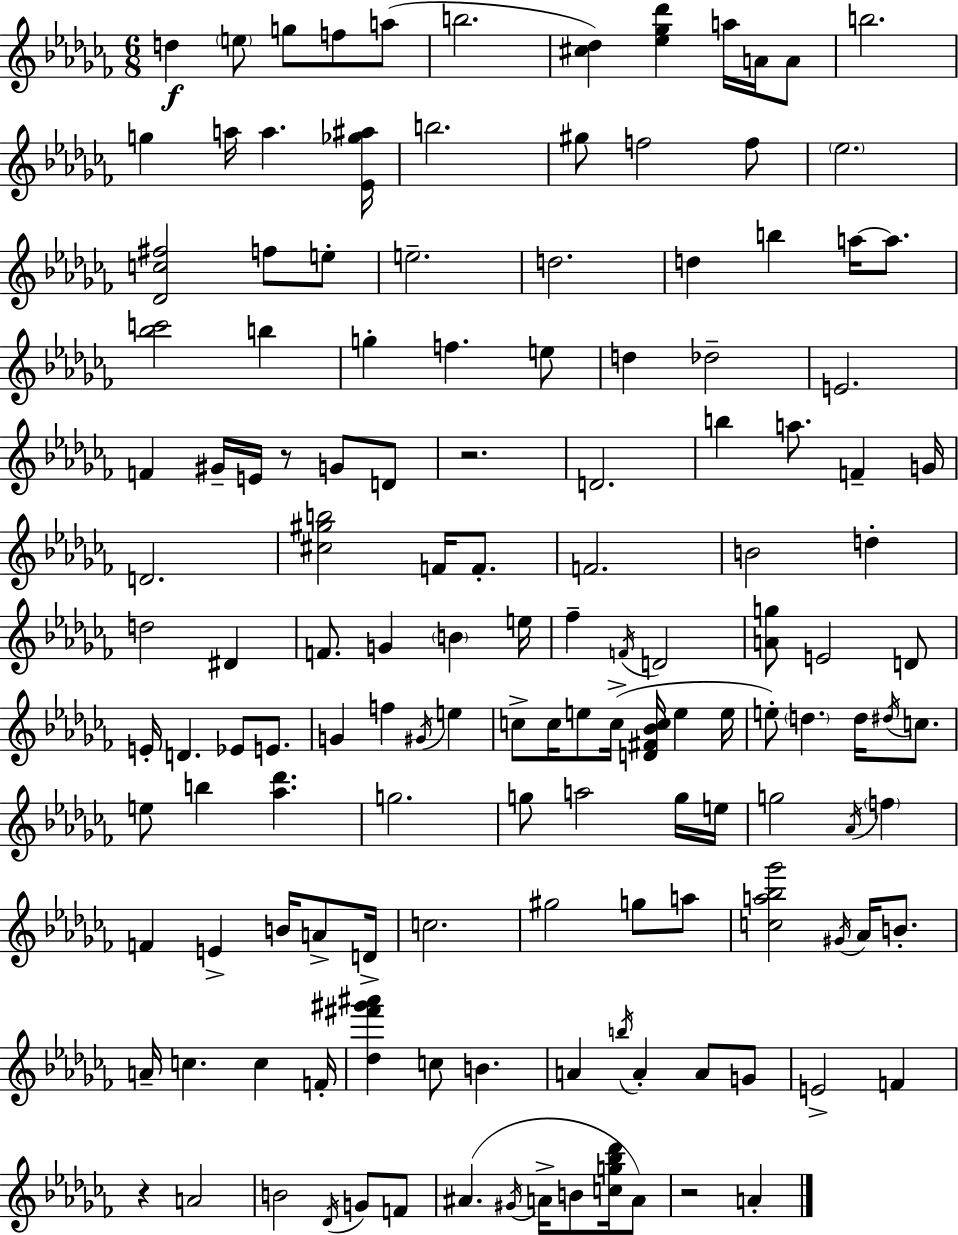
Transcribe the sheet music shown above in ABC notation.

X:1
T:
M:6/8
L:1/8
K:Abm
!f!=d2 =e =g =f (=a | =b6 | [^cd]2) [egd']2 =a/2 =A/2 =A | =b6 |
=g2 =a/2 =a3 [E_g^a]/2 | =b6 | ^g =f4 =f | e6 |
[D=c^f]4 =f .=e | !tenuto!=e6 | =d6 | =d2 =b2 =a/2- =a3/2 |
[b=c']4 =b2 | .=g2 =f3 =e | =d2 !tenuto!_d4 | =E6 |
=F2 !tenuto!^G/2 =E/2 z =G =D | z6 | =D6 | =b2 =a3/2 !tenuto!=F2 =G/2 |
=D6 | [^c^g=b]4 =F/2 .=F3/2 | =F6 | =B4 .=d2 |
=d4 ^D2 | =F3/2 =G2 =B2 =e/2 | !tenuto!f2 {/=F/2} =D4 | [=A=g] =E4 =D |
.=E/2 =D3 _E =E3/2 | =G2 =f2 {/^G/2} =e2 | !accent!=c =c/2 =e (!accent!=c/2 [=D^FB=c]/2 =e2 =e/2 | .=e) =d3 =d/2 {/^d/2} =c3/2 |
=e =b2 [ad']3 | =g6 | =g =a4 =g/2 =e/2 | =g4 {/A/2} =f2 |
=F2 !accent!=E2 =B/2 !accent!=A !accent!=D/2 | =c6 | ^g4 =g =a | [=c=abg']4 {/^G/2} _A/2 .=B3/2 |
!tenuto!=A/2 =c3 =c2 .=F/2 | [d^f'^g'^a']2 =c =B3 | =A2 {/=b/2} .=A2 =A =G | !accent!=E4 =F2 |
z2 =A4 | =B4 {/D/2} =G =F | (^A3 {/^G/2} !accent!=A/2 =B [=c=g_bd']/2 =A) | z4 .=A2 |]